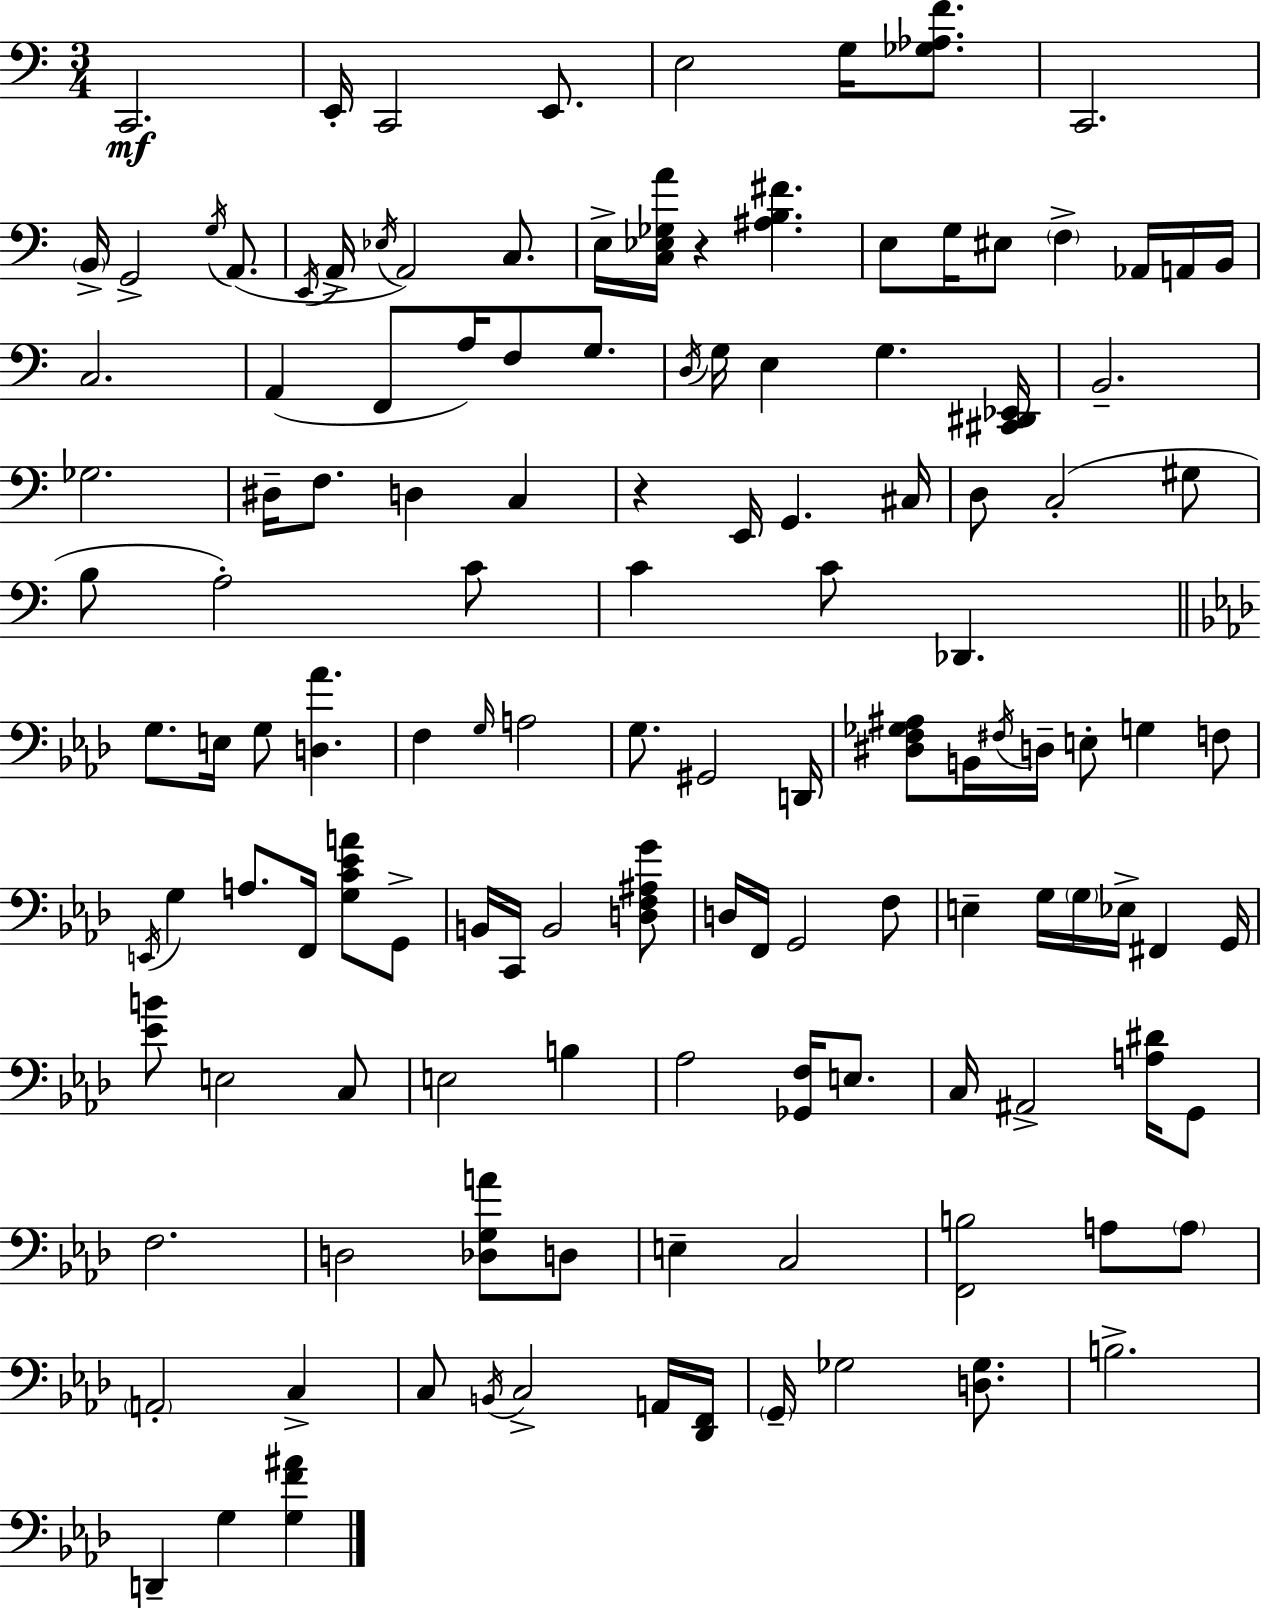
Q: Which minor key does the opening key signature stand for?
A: A minor